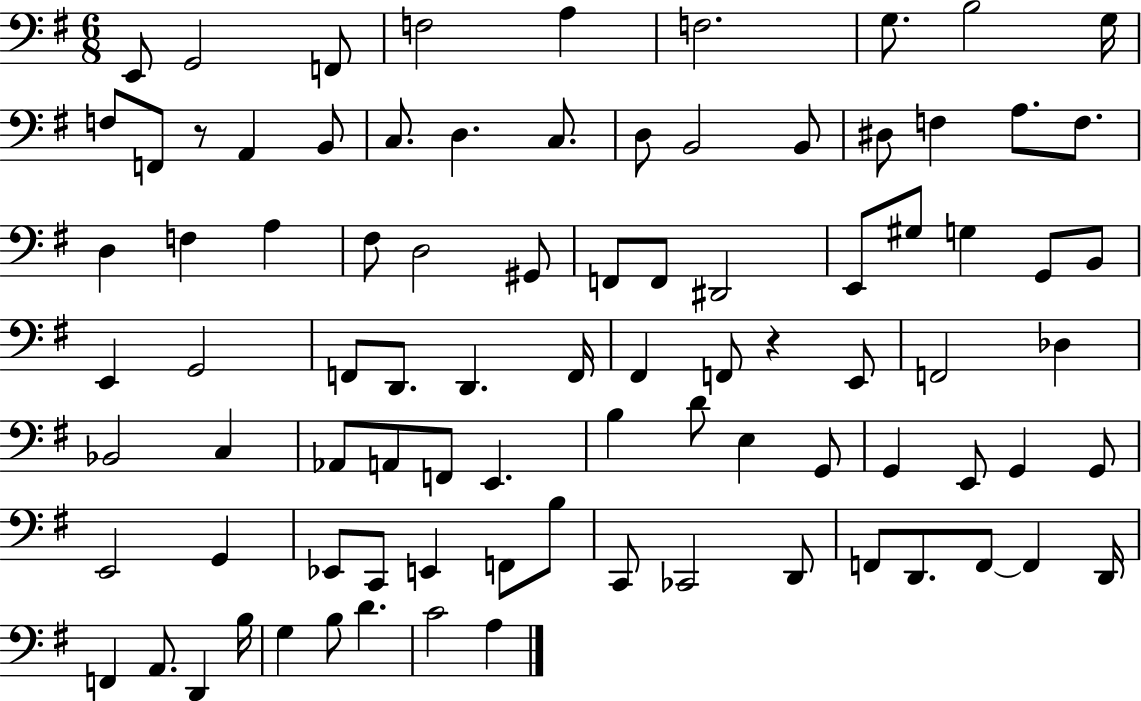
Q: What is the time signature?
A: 6/8